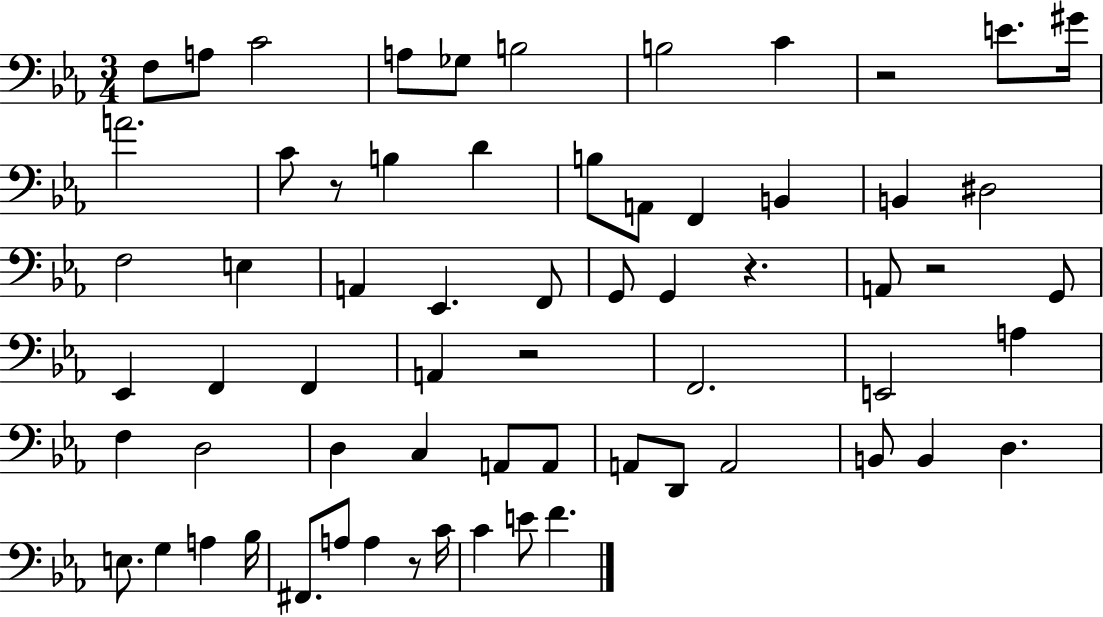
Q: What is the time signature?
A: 3/4